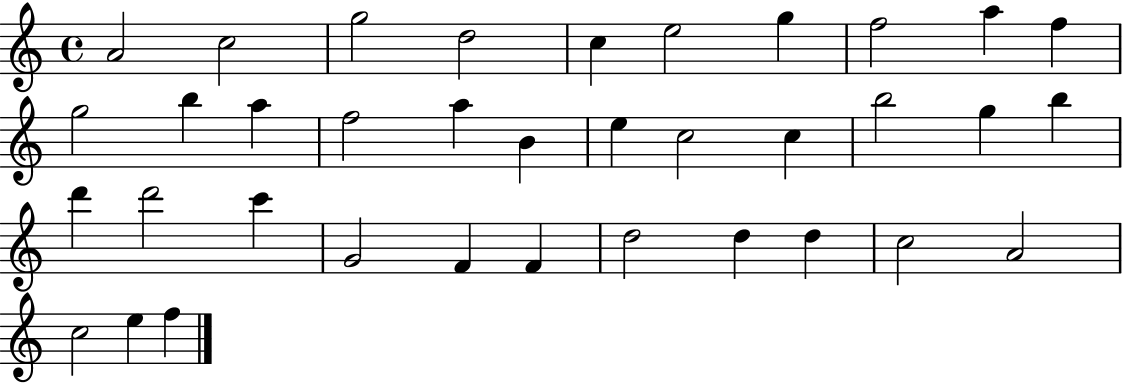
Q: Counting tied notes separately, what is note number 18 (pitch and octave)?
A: C5